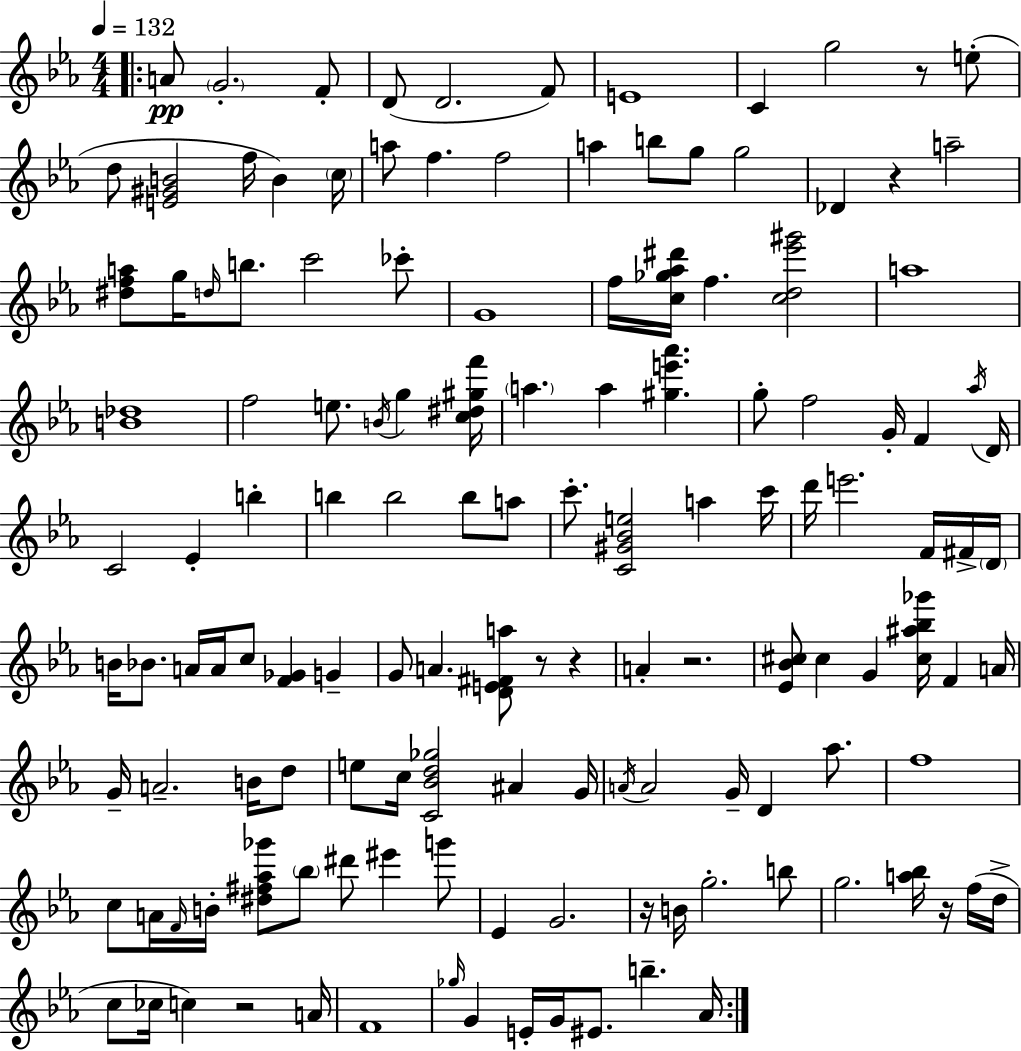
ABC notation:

X:1
T:
M:4/4
L:1/8
Q:1/4=132
K:Cm
|: !pp!=A .G6 .F | (D D6 F) | =E8 | C2 g4 z (.=e |
d [=E^G=B]4 f/2 =B2) c/2 | =a f3 f4 | =a2 =b g g4 | _D2 z2 !tenuto!=a4 |
[^df=a] g/2 {=d/2} =b3/2 c'4 ._c' | G8 | f/2 [c_ga^d']/2 f3 [c=de'^g']4 | =a8 |
[=B_d]8 | f4 =e3/2 {/=B/2} g2 [c^d^gf']/2 | =a3 =a2 [^g=e'_a']3 | .g f4 .G/2 F2 {/a/2} D/2 |
C4 .E2 .=b2 | =b2 =b4 =b =a | .c'3/2 [C^GB=e]4 =a2 c'/2 | d'/2 =e'6 F/2 !accent!^F/2 D/2 |
=B/2 _B3/2 =A/2 =A/2 c [F_G]2 !tenuto!=G2 | G =A3 [D=E^F=a] z z2 | .=A2 z6 | [EB^c] ^c2 G2 [^c^ab_g']/2 F2 =A/2 |
!tenuto!G/2 !tenuto!=A6 =B/2 d | =e c/2 [CBd_g]4 ^A2 =G/2 | {/=A/2} =A4 !tenuto!G/2 D2 _a3/2 | f8 |
c =A/2 {F/2} .=B/2 [^d^f_a_g'] _b ^d' ^e'2 =g' | E2 G6 | z/2 =B/2 .g6 =b | g6 [=ab]/2 z/2 (f/2 !accent!d/2 |
c _c/2 =c2) z4 =A/2 | F8 | {_g/2} =G2 .=E/2 =G/2 ^E3/2 !tenuto!=b3 A/2 :|